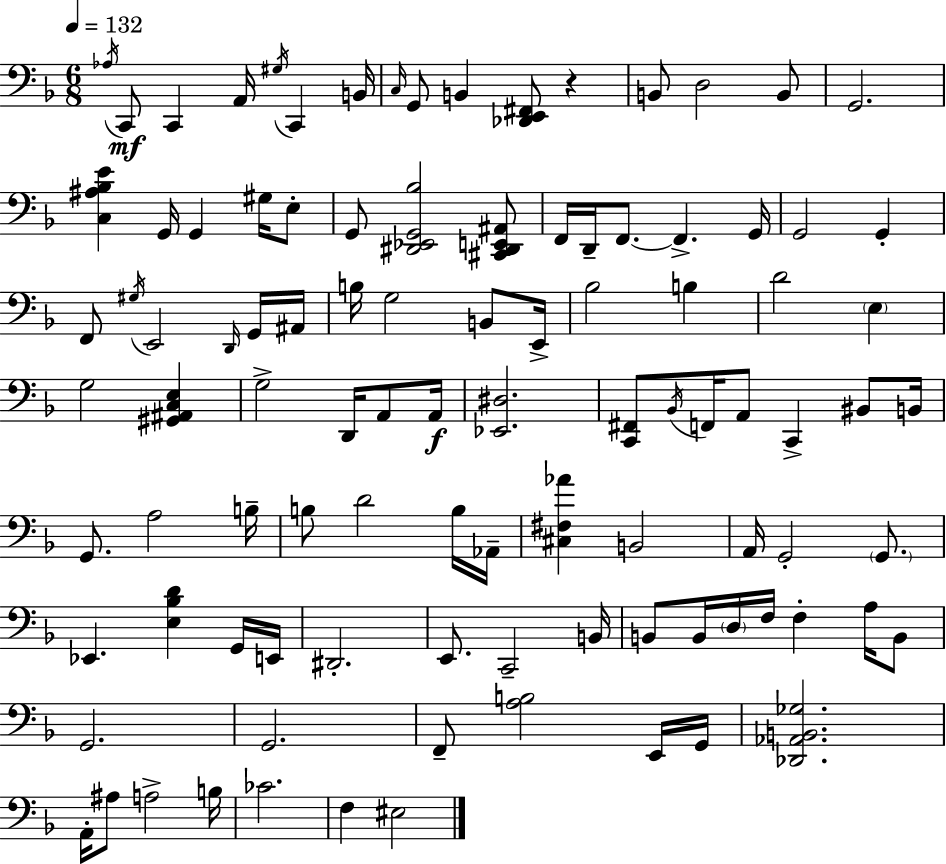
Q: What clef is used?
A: bass